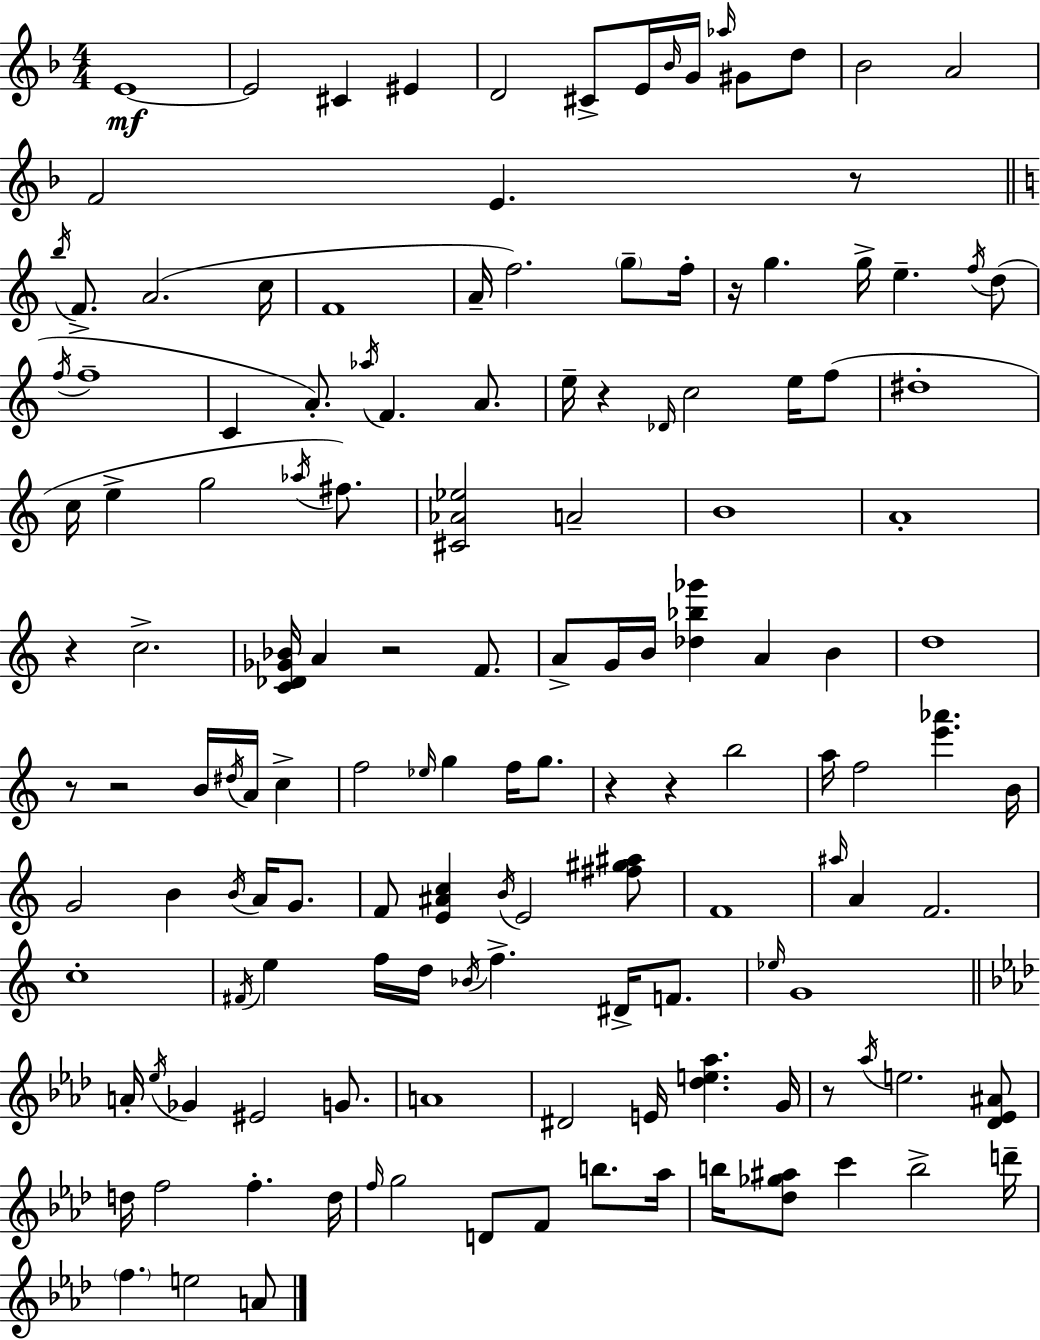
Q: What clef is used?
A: treble